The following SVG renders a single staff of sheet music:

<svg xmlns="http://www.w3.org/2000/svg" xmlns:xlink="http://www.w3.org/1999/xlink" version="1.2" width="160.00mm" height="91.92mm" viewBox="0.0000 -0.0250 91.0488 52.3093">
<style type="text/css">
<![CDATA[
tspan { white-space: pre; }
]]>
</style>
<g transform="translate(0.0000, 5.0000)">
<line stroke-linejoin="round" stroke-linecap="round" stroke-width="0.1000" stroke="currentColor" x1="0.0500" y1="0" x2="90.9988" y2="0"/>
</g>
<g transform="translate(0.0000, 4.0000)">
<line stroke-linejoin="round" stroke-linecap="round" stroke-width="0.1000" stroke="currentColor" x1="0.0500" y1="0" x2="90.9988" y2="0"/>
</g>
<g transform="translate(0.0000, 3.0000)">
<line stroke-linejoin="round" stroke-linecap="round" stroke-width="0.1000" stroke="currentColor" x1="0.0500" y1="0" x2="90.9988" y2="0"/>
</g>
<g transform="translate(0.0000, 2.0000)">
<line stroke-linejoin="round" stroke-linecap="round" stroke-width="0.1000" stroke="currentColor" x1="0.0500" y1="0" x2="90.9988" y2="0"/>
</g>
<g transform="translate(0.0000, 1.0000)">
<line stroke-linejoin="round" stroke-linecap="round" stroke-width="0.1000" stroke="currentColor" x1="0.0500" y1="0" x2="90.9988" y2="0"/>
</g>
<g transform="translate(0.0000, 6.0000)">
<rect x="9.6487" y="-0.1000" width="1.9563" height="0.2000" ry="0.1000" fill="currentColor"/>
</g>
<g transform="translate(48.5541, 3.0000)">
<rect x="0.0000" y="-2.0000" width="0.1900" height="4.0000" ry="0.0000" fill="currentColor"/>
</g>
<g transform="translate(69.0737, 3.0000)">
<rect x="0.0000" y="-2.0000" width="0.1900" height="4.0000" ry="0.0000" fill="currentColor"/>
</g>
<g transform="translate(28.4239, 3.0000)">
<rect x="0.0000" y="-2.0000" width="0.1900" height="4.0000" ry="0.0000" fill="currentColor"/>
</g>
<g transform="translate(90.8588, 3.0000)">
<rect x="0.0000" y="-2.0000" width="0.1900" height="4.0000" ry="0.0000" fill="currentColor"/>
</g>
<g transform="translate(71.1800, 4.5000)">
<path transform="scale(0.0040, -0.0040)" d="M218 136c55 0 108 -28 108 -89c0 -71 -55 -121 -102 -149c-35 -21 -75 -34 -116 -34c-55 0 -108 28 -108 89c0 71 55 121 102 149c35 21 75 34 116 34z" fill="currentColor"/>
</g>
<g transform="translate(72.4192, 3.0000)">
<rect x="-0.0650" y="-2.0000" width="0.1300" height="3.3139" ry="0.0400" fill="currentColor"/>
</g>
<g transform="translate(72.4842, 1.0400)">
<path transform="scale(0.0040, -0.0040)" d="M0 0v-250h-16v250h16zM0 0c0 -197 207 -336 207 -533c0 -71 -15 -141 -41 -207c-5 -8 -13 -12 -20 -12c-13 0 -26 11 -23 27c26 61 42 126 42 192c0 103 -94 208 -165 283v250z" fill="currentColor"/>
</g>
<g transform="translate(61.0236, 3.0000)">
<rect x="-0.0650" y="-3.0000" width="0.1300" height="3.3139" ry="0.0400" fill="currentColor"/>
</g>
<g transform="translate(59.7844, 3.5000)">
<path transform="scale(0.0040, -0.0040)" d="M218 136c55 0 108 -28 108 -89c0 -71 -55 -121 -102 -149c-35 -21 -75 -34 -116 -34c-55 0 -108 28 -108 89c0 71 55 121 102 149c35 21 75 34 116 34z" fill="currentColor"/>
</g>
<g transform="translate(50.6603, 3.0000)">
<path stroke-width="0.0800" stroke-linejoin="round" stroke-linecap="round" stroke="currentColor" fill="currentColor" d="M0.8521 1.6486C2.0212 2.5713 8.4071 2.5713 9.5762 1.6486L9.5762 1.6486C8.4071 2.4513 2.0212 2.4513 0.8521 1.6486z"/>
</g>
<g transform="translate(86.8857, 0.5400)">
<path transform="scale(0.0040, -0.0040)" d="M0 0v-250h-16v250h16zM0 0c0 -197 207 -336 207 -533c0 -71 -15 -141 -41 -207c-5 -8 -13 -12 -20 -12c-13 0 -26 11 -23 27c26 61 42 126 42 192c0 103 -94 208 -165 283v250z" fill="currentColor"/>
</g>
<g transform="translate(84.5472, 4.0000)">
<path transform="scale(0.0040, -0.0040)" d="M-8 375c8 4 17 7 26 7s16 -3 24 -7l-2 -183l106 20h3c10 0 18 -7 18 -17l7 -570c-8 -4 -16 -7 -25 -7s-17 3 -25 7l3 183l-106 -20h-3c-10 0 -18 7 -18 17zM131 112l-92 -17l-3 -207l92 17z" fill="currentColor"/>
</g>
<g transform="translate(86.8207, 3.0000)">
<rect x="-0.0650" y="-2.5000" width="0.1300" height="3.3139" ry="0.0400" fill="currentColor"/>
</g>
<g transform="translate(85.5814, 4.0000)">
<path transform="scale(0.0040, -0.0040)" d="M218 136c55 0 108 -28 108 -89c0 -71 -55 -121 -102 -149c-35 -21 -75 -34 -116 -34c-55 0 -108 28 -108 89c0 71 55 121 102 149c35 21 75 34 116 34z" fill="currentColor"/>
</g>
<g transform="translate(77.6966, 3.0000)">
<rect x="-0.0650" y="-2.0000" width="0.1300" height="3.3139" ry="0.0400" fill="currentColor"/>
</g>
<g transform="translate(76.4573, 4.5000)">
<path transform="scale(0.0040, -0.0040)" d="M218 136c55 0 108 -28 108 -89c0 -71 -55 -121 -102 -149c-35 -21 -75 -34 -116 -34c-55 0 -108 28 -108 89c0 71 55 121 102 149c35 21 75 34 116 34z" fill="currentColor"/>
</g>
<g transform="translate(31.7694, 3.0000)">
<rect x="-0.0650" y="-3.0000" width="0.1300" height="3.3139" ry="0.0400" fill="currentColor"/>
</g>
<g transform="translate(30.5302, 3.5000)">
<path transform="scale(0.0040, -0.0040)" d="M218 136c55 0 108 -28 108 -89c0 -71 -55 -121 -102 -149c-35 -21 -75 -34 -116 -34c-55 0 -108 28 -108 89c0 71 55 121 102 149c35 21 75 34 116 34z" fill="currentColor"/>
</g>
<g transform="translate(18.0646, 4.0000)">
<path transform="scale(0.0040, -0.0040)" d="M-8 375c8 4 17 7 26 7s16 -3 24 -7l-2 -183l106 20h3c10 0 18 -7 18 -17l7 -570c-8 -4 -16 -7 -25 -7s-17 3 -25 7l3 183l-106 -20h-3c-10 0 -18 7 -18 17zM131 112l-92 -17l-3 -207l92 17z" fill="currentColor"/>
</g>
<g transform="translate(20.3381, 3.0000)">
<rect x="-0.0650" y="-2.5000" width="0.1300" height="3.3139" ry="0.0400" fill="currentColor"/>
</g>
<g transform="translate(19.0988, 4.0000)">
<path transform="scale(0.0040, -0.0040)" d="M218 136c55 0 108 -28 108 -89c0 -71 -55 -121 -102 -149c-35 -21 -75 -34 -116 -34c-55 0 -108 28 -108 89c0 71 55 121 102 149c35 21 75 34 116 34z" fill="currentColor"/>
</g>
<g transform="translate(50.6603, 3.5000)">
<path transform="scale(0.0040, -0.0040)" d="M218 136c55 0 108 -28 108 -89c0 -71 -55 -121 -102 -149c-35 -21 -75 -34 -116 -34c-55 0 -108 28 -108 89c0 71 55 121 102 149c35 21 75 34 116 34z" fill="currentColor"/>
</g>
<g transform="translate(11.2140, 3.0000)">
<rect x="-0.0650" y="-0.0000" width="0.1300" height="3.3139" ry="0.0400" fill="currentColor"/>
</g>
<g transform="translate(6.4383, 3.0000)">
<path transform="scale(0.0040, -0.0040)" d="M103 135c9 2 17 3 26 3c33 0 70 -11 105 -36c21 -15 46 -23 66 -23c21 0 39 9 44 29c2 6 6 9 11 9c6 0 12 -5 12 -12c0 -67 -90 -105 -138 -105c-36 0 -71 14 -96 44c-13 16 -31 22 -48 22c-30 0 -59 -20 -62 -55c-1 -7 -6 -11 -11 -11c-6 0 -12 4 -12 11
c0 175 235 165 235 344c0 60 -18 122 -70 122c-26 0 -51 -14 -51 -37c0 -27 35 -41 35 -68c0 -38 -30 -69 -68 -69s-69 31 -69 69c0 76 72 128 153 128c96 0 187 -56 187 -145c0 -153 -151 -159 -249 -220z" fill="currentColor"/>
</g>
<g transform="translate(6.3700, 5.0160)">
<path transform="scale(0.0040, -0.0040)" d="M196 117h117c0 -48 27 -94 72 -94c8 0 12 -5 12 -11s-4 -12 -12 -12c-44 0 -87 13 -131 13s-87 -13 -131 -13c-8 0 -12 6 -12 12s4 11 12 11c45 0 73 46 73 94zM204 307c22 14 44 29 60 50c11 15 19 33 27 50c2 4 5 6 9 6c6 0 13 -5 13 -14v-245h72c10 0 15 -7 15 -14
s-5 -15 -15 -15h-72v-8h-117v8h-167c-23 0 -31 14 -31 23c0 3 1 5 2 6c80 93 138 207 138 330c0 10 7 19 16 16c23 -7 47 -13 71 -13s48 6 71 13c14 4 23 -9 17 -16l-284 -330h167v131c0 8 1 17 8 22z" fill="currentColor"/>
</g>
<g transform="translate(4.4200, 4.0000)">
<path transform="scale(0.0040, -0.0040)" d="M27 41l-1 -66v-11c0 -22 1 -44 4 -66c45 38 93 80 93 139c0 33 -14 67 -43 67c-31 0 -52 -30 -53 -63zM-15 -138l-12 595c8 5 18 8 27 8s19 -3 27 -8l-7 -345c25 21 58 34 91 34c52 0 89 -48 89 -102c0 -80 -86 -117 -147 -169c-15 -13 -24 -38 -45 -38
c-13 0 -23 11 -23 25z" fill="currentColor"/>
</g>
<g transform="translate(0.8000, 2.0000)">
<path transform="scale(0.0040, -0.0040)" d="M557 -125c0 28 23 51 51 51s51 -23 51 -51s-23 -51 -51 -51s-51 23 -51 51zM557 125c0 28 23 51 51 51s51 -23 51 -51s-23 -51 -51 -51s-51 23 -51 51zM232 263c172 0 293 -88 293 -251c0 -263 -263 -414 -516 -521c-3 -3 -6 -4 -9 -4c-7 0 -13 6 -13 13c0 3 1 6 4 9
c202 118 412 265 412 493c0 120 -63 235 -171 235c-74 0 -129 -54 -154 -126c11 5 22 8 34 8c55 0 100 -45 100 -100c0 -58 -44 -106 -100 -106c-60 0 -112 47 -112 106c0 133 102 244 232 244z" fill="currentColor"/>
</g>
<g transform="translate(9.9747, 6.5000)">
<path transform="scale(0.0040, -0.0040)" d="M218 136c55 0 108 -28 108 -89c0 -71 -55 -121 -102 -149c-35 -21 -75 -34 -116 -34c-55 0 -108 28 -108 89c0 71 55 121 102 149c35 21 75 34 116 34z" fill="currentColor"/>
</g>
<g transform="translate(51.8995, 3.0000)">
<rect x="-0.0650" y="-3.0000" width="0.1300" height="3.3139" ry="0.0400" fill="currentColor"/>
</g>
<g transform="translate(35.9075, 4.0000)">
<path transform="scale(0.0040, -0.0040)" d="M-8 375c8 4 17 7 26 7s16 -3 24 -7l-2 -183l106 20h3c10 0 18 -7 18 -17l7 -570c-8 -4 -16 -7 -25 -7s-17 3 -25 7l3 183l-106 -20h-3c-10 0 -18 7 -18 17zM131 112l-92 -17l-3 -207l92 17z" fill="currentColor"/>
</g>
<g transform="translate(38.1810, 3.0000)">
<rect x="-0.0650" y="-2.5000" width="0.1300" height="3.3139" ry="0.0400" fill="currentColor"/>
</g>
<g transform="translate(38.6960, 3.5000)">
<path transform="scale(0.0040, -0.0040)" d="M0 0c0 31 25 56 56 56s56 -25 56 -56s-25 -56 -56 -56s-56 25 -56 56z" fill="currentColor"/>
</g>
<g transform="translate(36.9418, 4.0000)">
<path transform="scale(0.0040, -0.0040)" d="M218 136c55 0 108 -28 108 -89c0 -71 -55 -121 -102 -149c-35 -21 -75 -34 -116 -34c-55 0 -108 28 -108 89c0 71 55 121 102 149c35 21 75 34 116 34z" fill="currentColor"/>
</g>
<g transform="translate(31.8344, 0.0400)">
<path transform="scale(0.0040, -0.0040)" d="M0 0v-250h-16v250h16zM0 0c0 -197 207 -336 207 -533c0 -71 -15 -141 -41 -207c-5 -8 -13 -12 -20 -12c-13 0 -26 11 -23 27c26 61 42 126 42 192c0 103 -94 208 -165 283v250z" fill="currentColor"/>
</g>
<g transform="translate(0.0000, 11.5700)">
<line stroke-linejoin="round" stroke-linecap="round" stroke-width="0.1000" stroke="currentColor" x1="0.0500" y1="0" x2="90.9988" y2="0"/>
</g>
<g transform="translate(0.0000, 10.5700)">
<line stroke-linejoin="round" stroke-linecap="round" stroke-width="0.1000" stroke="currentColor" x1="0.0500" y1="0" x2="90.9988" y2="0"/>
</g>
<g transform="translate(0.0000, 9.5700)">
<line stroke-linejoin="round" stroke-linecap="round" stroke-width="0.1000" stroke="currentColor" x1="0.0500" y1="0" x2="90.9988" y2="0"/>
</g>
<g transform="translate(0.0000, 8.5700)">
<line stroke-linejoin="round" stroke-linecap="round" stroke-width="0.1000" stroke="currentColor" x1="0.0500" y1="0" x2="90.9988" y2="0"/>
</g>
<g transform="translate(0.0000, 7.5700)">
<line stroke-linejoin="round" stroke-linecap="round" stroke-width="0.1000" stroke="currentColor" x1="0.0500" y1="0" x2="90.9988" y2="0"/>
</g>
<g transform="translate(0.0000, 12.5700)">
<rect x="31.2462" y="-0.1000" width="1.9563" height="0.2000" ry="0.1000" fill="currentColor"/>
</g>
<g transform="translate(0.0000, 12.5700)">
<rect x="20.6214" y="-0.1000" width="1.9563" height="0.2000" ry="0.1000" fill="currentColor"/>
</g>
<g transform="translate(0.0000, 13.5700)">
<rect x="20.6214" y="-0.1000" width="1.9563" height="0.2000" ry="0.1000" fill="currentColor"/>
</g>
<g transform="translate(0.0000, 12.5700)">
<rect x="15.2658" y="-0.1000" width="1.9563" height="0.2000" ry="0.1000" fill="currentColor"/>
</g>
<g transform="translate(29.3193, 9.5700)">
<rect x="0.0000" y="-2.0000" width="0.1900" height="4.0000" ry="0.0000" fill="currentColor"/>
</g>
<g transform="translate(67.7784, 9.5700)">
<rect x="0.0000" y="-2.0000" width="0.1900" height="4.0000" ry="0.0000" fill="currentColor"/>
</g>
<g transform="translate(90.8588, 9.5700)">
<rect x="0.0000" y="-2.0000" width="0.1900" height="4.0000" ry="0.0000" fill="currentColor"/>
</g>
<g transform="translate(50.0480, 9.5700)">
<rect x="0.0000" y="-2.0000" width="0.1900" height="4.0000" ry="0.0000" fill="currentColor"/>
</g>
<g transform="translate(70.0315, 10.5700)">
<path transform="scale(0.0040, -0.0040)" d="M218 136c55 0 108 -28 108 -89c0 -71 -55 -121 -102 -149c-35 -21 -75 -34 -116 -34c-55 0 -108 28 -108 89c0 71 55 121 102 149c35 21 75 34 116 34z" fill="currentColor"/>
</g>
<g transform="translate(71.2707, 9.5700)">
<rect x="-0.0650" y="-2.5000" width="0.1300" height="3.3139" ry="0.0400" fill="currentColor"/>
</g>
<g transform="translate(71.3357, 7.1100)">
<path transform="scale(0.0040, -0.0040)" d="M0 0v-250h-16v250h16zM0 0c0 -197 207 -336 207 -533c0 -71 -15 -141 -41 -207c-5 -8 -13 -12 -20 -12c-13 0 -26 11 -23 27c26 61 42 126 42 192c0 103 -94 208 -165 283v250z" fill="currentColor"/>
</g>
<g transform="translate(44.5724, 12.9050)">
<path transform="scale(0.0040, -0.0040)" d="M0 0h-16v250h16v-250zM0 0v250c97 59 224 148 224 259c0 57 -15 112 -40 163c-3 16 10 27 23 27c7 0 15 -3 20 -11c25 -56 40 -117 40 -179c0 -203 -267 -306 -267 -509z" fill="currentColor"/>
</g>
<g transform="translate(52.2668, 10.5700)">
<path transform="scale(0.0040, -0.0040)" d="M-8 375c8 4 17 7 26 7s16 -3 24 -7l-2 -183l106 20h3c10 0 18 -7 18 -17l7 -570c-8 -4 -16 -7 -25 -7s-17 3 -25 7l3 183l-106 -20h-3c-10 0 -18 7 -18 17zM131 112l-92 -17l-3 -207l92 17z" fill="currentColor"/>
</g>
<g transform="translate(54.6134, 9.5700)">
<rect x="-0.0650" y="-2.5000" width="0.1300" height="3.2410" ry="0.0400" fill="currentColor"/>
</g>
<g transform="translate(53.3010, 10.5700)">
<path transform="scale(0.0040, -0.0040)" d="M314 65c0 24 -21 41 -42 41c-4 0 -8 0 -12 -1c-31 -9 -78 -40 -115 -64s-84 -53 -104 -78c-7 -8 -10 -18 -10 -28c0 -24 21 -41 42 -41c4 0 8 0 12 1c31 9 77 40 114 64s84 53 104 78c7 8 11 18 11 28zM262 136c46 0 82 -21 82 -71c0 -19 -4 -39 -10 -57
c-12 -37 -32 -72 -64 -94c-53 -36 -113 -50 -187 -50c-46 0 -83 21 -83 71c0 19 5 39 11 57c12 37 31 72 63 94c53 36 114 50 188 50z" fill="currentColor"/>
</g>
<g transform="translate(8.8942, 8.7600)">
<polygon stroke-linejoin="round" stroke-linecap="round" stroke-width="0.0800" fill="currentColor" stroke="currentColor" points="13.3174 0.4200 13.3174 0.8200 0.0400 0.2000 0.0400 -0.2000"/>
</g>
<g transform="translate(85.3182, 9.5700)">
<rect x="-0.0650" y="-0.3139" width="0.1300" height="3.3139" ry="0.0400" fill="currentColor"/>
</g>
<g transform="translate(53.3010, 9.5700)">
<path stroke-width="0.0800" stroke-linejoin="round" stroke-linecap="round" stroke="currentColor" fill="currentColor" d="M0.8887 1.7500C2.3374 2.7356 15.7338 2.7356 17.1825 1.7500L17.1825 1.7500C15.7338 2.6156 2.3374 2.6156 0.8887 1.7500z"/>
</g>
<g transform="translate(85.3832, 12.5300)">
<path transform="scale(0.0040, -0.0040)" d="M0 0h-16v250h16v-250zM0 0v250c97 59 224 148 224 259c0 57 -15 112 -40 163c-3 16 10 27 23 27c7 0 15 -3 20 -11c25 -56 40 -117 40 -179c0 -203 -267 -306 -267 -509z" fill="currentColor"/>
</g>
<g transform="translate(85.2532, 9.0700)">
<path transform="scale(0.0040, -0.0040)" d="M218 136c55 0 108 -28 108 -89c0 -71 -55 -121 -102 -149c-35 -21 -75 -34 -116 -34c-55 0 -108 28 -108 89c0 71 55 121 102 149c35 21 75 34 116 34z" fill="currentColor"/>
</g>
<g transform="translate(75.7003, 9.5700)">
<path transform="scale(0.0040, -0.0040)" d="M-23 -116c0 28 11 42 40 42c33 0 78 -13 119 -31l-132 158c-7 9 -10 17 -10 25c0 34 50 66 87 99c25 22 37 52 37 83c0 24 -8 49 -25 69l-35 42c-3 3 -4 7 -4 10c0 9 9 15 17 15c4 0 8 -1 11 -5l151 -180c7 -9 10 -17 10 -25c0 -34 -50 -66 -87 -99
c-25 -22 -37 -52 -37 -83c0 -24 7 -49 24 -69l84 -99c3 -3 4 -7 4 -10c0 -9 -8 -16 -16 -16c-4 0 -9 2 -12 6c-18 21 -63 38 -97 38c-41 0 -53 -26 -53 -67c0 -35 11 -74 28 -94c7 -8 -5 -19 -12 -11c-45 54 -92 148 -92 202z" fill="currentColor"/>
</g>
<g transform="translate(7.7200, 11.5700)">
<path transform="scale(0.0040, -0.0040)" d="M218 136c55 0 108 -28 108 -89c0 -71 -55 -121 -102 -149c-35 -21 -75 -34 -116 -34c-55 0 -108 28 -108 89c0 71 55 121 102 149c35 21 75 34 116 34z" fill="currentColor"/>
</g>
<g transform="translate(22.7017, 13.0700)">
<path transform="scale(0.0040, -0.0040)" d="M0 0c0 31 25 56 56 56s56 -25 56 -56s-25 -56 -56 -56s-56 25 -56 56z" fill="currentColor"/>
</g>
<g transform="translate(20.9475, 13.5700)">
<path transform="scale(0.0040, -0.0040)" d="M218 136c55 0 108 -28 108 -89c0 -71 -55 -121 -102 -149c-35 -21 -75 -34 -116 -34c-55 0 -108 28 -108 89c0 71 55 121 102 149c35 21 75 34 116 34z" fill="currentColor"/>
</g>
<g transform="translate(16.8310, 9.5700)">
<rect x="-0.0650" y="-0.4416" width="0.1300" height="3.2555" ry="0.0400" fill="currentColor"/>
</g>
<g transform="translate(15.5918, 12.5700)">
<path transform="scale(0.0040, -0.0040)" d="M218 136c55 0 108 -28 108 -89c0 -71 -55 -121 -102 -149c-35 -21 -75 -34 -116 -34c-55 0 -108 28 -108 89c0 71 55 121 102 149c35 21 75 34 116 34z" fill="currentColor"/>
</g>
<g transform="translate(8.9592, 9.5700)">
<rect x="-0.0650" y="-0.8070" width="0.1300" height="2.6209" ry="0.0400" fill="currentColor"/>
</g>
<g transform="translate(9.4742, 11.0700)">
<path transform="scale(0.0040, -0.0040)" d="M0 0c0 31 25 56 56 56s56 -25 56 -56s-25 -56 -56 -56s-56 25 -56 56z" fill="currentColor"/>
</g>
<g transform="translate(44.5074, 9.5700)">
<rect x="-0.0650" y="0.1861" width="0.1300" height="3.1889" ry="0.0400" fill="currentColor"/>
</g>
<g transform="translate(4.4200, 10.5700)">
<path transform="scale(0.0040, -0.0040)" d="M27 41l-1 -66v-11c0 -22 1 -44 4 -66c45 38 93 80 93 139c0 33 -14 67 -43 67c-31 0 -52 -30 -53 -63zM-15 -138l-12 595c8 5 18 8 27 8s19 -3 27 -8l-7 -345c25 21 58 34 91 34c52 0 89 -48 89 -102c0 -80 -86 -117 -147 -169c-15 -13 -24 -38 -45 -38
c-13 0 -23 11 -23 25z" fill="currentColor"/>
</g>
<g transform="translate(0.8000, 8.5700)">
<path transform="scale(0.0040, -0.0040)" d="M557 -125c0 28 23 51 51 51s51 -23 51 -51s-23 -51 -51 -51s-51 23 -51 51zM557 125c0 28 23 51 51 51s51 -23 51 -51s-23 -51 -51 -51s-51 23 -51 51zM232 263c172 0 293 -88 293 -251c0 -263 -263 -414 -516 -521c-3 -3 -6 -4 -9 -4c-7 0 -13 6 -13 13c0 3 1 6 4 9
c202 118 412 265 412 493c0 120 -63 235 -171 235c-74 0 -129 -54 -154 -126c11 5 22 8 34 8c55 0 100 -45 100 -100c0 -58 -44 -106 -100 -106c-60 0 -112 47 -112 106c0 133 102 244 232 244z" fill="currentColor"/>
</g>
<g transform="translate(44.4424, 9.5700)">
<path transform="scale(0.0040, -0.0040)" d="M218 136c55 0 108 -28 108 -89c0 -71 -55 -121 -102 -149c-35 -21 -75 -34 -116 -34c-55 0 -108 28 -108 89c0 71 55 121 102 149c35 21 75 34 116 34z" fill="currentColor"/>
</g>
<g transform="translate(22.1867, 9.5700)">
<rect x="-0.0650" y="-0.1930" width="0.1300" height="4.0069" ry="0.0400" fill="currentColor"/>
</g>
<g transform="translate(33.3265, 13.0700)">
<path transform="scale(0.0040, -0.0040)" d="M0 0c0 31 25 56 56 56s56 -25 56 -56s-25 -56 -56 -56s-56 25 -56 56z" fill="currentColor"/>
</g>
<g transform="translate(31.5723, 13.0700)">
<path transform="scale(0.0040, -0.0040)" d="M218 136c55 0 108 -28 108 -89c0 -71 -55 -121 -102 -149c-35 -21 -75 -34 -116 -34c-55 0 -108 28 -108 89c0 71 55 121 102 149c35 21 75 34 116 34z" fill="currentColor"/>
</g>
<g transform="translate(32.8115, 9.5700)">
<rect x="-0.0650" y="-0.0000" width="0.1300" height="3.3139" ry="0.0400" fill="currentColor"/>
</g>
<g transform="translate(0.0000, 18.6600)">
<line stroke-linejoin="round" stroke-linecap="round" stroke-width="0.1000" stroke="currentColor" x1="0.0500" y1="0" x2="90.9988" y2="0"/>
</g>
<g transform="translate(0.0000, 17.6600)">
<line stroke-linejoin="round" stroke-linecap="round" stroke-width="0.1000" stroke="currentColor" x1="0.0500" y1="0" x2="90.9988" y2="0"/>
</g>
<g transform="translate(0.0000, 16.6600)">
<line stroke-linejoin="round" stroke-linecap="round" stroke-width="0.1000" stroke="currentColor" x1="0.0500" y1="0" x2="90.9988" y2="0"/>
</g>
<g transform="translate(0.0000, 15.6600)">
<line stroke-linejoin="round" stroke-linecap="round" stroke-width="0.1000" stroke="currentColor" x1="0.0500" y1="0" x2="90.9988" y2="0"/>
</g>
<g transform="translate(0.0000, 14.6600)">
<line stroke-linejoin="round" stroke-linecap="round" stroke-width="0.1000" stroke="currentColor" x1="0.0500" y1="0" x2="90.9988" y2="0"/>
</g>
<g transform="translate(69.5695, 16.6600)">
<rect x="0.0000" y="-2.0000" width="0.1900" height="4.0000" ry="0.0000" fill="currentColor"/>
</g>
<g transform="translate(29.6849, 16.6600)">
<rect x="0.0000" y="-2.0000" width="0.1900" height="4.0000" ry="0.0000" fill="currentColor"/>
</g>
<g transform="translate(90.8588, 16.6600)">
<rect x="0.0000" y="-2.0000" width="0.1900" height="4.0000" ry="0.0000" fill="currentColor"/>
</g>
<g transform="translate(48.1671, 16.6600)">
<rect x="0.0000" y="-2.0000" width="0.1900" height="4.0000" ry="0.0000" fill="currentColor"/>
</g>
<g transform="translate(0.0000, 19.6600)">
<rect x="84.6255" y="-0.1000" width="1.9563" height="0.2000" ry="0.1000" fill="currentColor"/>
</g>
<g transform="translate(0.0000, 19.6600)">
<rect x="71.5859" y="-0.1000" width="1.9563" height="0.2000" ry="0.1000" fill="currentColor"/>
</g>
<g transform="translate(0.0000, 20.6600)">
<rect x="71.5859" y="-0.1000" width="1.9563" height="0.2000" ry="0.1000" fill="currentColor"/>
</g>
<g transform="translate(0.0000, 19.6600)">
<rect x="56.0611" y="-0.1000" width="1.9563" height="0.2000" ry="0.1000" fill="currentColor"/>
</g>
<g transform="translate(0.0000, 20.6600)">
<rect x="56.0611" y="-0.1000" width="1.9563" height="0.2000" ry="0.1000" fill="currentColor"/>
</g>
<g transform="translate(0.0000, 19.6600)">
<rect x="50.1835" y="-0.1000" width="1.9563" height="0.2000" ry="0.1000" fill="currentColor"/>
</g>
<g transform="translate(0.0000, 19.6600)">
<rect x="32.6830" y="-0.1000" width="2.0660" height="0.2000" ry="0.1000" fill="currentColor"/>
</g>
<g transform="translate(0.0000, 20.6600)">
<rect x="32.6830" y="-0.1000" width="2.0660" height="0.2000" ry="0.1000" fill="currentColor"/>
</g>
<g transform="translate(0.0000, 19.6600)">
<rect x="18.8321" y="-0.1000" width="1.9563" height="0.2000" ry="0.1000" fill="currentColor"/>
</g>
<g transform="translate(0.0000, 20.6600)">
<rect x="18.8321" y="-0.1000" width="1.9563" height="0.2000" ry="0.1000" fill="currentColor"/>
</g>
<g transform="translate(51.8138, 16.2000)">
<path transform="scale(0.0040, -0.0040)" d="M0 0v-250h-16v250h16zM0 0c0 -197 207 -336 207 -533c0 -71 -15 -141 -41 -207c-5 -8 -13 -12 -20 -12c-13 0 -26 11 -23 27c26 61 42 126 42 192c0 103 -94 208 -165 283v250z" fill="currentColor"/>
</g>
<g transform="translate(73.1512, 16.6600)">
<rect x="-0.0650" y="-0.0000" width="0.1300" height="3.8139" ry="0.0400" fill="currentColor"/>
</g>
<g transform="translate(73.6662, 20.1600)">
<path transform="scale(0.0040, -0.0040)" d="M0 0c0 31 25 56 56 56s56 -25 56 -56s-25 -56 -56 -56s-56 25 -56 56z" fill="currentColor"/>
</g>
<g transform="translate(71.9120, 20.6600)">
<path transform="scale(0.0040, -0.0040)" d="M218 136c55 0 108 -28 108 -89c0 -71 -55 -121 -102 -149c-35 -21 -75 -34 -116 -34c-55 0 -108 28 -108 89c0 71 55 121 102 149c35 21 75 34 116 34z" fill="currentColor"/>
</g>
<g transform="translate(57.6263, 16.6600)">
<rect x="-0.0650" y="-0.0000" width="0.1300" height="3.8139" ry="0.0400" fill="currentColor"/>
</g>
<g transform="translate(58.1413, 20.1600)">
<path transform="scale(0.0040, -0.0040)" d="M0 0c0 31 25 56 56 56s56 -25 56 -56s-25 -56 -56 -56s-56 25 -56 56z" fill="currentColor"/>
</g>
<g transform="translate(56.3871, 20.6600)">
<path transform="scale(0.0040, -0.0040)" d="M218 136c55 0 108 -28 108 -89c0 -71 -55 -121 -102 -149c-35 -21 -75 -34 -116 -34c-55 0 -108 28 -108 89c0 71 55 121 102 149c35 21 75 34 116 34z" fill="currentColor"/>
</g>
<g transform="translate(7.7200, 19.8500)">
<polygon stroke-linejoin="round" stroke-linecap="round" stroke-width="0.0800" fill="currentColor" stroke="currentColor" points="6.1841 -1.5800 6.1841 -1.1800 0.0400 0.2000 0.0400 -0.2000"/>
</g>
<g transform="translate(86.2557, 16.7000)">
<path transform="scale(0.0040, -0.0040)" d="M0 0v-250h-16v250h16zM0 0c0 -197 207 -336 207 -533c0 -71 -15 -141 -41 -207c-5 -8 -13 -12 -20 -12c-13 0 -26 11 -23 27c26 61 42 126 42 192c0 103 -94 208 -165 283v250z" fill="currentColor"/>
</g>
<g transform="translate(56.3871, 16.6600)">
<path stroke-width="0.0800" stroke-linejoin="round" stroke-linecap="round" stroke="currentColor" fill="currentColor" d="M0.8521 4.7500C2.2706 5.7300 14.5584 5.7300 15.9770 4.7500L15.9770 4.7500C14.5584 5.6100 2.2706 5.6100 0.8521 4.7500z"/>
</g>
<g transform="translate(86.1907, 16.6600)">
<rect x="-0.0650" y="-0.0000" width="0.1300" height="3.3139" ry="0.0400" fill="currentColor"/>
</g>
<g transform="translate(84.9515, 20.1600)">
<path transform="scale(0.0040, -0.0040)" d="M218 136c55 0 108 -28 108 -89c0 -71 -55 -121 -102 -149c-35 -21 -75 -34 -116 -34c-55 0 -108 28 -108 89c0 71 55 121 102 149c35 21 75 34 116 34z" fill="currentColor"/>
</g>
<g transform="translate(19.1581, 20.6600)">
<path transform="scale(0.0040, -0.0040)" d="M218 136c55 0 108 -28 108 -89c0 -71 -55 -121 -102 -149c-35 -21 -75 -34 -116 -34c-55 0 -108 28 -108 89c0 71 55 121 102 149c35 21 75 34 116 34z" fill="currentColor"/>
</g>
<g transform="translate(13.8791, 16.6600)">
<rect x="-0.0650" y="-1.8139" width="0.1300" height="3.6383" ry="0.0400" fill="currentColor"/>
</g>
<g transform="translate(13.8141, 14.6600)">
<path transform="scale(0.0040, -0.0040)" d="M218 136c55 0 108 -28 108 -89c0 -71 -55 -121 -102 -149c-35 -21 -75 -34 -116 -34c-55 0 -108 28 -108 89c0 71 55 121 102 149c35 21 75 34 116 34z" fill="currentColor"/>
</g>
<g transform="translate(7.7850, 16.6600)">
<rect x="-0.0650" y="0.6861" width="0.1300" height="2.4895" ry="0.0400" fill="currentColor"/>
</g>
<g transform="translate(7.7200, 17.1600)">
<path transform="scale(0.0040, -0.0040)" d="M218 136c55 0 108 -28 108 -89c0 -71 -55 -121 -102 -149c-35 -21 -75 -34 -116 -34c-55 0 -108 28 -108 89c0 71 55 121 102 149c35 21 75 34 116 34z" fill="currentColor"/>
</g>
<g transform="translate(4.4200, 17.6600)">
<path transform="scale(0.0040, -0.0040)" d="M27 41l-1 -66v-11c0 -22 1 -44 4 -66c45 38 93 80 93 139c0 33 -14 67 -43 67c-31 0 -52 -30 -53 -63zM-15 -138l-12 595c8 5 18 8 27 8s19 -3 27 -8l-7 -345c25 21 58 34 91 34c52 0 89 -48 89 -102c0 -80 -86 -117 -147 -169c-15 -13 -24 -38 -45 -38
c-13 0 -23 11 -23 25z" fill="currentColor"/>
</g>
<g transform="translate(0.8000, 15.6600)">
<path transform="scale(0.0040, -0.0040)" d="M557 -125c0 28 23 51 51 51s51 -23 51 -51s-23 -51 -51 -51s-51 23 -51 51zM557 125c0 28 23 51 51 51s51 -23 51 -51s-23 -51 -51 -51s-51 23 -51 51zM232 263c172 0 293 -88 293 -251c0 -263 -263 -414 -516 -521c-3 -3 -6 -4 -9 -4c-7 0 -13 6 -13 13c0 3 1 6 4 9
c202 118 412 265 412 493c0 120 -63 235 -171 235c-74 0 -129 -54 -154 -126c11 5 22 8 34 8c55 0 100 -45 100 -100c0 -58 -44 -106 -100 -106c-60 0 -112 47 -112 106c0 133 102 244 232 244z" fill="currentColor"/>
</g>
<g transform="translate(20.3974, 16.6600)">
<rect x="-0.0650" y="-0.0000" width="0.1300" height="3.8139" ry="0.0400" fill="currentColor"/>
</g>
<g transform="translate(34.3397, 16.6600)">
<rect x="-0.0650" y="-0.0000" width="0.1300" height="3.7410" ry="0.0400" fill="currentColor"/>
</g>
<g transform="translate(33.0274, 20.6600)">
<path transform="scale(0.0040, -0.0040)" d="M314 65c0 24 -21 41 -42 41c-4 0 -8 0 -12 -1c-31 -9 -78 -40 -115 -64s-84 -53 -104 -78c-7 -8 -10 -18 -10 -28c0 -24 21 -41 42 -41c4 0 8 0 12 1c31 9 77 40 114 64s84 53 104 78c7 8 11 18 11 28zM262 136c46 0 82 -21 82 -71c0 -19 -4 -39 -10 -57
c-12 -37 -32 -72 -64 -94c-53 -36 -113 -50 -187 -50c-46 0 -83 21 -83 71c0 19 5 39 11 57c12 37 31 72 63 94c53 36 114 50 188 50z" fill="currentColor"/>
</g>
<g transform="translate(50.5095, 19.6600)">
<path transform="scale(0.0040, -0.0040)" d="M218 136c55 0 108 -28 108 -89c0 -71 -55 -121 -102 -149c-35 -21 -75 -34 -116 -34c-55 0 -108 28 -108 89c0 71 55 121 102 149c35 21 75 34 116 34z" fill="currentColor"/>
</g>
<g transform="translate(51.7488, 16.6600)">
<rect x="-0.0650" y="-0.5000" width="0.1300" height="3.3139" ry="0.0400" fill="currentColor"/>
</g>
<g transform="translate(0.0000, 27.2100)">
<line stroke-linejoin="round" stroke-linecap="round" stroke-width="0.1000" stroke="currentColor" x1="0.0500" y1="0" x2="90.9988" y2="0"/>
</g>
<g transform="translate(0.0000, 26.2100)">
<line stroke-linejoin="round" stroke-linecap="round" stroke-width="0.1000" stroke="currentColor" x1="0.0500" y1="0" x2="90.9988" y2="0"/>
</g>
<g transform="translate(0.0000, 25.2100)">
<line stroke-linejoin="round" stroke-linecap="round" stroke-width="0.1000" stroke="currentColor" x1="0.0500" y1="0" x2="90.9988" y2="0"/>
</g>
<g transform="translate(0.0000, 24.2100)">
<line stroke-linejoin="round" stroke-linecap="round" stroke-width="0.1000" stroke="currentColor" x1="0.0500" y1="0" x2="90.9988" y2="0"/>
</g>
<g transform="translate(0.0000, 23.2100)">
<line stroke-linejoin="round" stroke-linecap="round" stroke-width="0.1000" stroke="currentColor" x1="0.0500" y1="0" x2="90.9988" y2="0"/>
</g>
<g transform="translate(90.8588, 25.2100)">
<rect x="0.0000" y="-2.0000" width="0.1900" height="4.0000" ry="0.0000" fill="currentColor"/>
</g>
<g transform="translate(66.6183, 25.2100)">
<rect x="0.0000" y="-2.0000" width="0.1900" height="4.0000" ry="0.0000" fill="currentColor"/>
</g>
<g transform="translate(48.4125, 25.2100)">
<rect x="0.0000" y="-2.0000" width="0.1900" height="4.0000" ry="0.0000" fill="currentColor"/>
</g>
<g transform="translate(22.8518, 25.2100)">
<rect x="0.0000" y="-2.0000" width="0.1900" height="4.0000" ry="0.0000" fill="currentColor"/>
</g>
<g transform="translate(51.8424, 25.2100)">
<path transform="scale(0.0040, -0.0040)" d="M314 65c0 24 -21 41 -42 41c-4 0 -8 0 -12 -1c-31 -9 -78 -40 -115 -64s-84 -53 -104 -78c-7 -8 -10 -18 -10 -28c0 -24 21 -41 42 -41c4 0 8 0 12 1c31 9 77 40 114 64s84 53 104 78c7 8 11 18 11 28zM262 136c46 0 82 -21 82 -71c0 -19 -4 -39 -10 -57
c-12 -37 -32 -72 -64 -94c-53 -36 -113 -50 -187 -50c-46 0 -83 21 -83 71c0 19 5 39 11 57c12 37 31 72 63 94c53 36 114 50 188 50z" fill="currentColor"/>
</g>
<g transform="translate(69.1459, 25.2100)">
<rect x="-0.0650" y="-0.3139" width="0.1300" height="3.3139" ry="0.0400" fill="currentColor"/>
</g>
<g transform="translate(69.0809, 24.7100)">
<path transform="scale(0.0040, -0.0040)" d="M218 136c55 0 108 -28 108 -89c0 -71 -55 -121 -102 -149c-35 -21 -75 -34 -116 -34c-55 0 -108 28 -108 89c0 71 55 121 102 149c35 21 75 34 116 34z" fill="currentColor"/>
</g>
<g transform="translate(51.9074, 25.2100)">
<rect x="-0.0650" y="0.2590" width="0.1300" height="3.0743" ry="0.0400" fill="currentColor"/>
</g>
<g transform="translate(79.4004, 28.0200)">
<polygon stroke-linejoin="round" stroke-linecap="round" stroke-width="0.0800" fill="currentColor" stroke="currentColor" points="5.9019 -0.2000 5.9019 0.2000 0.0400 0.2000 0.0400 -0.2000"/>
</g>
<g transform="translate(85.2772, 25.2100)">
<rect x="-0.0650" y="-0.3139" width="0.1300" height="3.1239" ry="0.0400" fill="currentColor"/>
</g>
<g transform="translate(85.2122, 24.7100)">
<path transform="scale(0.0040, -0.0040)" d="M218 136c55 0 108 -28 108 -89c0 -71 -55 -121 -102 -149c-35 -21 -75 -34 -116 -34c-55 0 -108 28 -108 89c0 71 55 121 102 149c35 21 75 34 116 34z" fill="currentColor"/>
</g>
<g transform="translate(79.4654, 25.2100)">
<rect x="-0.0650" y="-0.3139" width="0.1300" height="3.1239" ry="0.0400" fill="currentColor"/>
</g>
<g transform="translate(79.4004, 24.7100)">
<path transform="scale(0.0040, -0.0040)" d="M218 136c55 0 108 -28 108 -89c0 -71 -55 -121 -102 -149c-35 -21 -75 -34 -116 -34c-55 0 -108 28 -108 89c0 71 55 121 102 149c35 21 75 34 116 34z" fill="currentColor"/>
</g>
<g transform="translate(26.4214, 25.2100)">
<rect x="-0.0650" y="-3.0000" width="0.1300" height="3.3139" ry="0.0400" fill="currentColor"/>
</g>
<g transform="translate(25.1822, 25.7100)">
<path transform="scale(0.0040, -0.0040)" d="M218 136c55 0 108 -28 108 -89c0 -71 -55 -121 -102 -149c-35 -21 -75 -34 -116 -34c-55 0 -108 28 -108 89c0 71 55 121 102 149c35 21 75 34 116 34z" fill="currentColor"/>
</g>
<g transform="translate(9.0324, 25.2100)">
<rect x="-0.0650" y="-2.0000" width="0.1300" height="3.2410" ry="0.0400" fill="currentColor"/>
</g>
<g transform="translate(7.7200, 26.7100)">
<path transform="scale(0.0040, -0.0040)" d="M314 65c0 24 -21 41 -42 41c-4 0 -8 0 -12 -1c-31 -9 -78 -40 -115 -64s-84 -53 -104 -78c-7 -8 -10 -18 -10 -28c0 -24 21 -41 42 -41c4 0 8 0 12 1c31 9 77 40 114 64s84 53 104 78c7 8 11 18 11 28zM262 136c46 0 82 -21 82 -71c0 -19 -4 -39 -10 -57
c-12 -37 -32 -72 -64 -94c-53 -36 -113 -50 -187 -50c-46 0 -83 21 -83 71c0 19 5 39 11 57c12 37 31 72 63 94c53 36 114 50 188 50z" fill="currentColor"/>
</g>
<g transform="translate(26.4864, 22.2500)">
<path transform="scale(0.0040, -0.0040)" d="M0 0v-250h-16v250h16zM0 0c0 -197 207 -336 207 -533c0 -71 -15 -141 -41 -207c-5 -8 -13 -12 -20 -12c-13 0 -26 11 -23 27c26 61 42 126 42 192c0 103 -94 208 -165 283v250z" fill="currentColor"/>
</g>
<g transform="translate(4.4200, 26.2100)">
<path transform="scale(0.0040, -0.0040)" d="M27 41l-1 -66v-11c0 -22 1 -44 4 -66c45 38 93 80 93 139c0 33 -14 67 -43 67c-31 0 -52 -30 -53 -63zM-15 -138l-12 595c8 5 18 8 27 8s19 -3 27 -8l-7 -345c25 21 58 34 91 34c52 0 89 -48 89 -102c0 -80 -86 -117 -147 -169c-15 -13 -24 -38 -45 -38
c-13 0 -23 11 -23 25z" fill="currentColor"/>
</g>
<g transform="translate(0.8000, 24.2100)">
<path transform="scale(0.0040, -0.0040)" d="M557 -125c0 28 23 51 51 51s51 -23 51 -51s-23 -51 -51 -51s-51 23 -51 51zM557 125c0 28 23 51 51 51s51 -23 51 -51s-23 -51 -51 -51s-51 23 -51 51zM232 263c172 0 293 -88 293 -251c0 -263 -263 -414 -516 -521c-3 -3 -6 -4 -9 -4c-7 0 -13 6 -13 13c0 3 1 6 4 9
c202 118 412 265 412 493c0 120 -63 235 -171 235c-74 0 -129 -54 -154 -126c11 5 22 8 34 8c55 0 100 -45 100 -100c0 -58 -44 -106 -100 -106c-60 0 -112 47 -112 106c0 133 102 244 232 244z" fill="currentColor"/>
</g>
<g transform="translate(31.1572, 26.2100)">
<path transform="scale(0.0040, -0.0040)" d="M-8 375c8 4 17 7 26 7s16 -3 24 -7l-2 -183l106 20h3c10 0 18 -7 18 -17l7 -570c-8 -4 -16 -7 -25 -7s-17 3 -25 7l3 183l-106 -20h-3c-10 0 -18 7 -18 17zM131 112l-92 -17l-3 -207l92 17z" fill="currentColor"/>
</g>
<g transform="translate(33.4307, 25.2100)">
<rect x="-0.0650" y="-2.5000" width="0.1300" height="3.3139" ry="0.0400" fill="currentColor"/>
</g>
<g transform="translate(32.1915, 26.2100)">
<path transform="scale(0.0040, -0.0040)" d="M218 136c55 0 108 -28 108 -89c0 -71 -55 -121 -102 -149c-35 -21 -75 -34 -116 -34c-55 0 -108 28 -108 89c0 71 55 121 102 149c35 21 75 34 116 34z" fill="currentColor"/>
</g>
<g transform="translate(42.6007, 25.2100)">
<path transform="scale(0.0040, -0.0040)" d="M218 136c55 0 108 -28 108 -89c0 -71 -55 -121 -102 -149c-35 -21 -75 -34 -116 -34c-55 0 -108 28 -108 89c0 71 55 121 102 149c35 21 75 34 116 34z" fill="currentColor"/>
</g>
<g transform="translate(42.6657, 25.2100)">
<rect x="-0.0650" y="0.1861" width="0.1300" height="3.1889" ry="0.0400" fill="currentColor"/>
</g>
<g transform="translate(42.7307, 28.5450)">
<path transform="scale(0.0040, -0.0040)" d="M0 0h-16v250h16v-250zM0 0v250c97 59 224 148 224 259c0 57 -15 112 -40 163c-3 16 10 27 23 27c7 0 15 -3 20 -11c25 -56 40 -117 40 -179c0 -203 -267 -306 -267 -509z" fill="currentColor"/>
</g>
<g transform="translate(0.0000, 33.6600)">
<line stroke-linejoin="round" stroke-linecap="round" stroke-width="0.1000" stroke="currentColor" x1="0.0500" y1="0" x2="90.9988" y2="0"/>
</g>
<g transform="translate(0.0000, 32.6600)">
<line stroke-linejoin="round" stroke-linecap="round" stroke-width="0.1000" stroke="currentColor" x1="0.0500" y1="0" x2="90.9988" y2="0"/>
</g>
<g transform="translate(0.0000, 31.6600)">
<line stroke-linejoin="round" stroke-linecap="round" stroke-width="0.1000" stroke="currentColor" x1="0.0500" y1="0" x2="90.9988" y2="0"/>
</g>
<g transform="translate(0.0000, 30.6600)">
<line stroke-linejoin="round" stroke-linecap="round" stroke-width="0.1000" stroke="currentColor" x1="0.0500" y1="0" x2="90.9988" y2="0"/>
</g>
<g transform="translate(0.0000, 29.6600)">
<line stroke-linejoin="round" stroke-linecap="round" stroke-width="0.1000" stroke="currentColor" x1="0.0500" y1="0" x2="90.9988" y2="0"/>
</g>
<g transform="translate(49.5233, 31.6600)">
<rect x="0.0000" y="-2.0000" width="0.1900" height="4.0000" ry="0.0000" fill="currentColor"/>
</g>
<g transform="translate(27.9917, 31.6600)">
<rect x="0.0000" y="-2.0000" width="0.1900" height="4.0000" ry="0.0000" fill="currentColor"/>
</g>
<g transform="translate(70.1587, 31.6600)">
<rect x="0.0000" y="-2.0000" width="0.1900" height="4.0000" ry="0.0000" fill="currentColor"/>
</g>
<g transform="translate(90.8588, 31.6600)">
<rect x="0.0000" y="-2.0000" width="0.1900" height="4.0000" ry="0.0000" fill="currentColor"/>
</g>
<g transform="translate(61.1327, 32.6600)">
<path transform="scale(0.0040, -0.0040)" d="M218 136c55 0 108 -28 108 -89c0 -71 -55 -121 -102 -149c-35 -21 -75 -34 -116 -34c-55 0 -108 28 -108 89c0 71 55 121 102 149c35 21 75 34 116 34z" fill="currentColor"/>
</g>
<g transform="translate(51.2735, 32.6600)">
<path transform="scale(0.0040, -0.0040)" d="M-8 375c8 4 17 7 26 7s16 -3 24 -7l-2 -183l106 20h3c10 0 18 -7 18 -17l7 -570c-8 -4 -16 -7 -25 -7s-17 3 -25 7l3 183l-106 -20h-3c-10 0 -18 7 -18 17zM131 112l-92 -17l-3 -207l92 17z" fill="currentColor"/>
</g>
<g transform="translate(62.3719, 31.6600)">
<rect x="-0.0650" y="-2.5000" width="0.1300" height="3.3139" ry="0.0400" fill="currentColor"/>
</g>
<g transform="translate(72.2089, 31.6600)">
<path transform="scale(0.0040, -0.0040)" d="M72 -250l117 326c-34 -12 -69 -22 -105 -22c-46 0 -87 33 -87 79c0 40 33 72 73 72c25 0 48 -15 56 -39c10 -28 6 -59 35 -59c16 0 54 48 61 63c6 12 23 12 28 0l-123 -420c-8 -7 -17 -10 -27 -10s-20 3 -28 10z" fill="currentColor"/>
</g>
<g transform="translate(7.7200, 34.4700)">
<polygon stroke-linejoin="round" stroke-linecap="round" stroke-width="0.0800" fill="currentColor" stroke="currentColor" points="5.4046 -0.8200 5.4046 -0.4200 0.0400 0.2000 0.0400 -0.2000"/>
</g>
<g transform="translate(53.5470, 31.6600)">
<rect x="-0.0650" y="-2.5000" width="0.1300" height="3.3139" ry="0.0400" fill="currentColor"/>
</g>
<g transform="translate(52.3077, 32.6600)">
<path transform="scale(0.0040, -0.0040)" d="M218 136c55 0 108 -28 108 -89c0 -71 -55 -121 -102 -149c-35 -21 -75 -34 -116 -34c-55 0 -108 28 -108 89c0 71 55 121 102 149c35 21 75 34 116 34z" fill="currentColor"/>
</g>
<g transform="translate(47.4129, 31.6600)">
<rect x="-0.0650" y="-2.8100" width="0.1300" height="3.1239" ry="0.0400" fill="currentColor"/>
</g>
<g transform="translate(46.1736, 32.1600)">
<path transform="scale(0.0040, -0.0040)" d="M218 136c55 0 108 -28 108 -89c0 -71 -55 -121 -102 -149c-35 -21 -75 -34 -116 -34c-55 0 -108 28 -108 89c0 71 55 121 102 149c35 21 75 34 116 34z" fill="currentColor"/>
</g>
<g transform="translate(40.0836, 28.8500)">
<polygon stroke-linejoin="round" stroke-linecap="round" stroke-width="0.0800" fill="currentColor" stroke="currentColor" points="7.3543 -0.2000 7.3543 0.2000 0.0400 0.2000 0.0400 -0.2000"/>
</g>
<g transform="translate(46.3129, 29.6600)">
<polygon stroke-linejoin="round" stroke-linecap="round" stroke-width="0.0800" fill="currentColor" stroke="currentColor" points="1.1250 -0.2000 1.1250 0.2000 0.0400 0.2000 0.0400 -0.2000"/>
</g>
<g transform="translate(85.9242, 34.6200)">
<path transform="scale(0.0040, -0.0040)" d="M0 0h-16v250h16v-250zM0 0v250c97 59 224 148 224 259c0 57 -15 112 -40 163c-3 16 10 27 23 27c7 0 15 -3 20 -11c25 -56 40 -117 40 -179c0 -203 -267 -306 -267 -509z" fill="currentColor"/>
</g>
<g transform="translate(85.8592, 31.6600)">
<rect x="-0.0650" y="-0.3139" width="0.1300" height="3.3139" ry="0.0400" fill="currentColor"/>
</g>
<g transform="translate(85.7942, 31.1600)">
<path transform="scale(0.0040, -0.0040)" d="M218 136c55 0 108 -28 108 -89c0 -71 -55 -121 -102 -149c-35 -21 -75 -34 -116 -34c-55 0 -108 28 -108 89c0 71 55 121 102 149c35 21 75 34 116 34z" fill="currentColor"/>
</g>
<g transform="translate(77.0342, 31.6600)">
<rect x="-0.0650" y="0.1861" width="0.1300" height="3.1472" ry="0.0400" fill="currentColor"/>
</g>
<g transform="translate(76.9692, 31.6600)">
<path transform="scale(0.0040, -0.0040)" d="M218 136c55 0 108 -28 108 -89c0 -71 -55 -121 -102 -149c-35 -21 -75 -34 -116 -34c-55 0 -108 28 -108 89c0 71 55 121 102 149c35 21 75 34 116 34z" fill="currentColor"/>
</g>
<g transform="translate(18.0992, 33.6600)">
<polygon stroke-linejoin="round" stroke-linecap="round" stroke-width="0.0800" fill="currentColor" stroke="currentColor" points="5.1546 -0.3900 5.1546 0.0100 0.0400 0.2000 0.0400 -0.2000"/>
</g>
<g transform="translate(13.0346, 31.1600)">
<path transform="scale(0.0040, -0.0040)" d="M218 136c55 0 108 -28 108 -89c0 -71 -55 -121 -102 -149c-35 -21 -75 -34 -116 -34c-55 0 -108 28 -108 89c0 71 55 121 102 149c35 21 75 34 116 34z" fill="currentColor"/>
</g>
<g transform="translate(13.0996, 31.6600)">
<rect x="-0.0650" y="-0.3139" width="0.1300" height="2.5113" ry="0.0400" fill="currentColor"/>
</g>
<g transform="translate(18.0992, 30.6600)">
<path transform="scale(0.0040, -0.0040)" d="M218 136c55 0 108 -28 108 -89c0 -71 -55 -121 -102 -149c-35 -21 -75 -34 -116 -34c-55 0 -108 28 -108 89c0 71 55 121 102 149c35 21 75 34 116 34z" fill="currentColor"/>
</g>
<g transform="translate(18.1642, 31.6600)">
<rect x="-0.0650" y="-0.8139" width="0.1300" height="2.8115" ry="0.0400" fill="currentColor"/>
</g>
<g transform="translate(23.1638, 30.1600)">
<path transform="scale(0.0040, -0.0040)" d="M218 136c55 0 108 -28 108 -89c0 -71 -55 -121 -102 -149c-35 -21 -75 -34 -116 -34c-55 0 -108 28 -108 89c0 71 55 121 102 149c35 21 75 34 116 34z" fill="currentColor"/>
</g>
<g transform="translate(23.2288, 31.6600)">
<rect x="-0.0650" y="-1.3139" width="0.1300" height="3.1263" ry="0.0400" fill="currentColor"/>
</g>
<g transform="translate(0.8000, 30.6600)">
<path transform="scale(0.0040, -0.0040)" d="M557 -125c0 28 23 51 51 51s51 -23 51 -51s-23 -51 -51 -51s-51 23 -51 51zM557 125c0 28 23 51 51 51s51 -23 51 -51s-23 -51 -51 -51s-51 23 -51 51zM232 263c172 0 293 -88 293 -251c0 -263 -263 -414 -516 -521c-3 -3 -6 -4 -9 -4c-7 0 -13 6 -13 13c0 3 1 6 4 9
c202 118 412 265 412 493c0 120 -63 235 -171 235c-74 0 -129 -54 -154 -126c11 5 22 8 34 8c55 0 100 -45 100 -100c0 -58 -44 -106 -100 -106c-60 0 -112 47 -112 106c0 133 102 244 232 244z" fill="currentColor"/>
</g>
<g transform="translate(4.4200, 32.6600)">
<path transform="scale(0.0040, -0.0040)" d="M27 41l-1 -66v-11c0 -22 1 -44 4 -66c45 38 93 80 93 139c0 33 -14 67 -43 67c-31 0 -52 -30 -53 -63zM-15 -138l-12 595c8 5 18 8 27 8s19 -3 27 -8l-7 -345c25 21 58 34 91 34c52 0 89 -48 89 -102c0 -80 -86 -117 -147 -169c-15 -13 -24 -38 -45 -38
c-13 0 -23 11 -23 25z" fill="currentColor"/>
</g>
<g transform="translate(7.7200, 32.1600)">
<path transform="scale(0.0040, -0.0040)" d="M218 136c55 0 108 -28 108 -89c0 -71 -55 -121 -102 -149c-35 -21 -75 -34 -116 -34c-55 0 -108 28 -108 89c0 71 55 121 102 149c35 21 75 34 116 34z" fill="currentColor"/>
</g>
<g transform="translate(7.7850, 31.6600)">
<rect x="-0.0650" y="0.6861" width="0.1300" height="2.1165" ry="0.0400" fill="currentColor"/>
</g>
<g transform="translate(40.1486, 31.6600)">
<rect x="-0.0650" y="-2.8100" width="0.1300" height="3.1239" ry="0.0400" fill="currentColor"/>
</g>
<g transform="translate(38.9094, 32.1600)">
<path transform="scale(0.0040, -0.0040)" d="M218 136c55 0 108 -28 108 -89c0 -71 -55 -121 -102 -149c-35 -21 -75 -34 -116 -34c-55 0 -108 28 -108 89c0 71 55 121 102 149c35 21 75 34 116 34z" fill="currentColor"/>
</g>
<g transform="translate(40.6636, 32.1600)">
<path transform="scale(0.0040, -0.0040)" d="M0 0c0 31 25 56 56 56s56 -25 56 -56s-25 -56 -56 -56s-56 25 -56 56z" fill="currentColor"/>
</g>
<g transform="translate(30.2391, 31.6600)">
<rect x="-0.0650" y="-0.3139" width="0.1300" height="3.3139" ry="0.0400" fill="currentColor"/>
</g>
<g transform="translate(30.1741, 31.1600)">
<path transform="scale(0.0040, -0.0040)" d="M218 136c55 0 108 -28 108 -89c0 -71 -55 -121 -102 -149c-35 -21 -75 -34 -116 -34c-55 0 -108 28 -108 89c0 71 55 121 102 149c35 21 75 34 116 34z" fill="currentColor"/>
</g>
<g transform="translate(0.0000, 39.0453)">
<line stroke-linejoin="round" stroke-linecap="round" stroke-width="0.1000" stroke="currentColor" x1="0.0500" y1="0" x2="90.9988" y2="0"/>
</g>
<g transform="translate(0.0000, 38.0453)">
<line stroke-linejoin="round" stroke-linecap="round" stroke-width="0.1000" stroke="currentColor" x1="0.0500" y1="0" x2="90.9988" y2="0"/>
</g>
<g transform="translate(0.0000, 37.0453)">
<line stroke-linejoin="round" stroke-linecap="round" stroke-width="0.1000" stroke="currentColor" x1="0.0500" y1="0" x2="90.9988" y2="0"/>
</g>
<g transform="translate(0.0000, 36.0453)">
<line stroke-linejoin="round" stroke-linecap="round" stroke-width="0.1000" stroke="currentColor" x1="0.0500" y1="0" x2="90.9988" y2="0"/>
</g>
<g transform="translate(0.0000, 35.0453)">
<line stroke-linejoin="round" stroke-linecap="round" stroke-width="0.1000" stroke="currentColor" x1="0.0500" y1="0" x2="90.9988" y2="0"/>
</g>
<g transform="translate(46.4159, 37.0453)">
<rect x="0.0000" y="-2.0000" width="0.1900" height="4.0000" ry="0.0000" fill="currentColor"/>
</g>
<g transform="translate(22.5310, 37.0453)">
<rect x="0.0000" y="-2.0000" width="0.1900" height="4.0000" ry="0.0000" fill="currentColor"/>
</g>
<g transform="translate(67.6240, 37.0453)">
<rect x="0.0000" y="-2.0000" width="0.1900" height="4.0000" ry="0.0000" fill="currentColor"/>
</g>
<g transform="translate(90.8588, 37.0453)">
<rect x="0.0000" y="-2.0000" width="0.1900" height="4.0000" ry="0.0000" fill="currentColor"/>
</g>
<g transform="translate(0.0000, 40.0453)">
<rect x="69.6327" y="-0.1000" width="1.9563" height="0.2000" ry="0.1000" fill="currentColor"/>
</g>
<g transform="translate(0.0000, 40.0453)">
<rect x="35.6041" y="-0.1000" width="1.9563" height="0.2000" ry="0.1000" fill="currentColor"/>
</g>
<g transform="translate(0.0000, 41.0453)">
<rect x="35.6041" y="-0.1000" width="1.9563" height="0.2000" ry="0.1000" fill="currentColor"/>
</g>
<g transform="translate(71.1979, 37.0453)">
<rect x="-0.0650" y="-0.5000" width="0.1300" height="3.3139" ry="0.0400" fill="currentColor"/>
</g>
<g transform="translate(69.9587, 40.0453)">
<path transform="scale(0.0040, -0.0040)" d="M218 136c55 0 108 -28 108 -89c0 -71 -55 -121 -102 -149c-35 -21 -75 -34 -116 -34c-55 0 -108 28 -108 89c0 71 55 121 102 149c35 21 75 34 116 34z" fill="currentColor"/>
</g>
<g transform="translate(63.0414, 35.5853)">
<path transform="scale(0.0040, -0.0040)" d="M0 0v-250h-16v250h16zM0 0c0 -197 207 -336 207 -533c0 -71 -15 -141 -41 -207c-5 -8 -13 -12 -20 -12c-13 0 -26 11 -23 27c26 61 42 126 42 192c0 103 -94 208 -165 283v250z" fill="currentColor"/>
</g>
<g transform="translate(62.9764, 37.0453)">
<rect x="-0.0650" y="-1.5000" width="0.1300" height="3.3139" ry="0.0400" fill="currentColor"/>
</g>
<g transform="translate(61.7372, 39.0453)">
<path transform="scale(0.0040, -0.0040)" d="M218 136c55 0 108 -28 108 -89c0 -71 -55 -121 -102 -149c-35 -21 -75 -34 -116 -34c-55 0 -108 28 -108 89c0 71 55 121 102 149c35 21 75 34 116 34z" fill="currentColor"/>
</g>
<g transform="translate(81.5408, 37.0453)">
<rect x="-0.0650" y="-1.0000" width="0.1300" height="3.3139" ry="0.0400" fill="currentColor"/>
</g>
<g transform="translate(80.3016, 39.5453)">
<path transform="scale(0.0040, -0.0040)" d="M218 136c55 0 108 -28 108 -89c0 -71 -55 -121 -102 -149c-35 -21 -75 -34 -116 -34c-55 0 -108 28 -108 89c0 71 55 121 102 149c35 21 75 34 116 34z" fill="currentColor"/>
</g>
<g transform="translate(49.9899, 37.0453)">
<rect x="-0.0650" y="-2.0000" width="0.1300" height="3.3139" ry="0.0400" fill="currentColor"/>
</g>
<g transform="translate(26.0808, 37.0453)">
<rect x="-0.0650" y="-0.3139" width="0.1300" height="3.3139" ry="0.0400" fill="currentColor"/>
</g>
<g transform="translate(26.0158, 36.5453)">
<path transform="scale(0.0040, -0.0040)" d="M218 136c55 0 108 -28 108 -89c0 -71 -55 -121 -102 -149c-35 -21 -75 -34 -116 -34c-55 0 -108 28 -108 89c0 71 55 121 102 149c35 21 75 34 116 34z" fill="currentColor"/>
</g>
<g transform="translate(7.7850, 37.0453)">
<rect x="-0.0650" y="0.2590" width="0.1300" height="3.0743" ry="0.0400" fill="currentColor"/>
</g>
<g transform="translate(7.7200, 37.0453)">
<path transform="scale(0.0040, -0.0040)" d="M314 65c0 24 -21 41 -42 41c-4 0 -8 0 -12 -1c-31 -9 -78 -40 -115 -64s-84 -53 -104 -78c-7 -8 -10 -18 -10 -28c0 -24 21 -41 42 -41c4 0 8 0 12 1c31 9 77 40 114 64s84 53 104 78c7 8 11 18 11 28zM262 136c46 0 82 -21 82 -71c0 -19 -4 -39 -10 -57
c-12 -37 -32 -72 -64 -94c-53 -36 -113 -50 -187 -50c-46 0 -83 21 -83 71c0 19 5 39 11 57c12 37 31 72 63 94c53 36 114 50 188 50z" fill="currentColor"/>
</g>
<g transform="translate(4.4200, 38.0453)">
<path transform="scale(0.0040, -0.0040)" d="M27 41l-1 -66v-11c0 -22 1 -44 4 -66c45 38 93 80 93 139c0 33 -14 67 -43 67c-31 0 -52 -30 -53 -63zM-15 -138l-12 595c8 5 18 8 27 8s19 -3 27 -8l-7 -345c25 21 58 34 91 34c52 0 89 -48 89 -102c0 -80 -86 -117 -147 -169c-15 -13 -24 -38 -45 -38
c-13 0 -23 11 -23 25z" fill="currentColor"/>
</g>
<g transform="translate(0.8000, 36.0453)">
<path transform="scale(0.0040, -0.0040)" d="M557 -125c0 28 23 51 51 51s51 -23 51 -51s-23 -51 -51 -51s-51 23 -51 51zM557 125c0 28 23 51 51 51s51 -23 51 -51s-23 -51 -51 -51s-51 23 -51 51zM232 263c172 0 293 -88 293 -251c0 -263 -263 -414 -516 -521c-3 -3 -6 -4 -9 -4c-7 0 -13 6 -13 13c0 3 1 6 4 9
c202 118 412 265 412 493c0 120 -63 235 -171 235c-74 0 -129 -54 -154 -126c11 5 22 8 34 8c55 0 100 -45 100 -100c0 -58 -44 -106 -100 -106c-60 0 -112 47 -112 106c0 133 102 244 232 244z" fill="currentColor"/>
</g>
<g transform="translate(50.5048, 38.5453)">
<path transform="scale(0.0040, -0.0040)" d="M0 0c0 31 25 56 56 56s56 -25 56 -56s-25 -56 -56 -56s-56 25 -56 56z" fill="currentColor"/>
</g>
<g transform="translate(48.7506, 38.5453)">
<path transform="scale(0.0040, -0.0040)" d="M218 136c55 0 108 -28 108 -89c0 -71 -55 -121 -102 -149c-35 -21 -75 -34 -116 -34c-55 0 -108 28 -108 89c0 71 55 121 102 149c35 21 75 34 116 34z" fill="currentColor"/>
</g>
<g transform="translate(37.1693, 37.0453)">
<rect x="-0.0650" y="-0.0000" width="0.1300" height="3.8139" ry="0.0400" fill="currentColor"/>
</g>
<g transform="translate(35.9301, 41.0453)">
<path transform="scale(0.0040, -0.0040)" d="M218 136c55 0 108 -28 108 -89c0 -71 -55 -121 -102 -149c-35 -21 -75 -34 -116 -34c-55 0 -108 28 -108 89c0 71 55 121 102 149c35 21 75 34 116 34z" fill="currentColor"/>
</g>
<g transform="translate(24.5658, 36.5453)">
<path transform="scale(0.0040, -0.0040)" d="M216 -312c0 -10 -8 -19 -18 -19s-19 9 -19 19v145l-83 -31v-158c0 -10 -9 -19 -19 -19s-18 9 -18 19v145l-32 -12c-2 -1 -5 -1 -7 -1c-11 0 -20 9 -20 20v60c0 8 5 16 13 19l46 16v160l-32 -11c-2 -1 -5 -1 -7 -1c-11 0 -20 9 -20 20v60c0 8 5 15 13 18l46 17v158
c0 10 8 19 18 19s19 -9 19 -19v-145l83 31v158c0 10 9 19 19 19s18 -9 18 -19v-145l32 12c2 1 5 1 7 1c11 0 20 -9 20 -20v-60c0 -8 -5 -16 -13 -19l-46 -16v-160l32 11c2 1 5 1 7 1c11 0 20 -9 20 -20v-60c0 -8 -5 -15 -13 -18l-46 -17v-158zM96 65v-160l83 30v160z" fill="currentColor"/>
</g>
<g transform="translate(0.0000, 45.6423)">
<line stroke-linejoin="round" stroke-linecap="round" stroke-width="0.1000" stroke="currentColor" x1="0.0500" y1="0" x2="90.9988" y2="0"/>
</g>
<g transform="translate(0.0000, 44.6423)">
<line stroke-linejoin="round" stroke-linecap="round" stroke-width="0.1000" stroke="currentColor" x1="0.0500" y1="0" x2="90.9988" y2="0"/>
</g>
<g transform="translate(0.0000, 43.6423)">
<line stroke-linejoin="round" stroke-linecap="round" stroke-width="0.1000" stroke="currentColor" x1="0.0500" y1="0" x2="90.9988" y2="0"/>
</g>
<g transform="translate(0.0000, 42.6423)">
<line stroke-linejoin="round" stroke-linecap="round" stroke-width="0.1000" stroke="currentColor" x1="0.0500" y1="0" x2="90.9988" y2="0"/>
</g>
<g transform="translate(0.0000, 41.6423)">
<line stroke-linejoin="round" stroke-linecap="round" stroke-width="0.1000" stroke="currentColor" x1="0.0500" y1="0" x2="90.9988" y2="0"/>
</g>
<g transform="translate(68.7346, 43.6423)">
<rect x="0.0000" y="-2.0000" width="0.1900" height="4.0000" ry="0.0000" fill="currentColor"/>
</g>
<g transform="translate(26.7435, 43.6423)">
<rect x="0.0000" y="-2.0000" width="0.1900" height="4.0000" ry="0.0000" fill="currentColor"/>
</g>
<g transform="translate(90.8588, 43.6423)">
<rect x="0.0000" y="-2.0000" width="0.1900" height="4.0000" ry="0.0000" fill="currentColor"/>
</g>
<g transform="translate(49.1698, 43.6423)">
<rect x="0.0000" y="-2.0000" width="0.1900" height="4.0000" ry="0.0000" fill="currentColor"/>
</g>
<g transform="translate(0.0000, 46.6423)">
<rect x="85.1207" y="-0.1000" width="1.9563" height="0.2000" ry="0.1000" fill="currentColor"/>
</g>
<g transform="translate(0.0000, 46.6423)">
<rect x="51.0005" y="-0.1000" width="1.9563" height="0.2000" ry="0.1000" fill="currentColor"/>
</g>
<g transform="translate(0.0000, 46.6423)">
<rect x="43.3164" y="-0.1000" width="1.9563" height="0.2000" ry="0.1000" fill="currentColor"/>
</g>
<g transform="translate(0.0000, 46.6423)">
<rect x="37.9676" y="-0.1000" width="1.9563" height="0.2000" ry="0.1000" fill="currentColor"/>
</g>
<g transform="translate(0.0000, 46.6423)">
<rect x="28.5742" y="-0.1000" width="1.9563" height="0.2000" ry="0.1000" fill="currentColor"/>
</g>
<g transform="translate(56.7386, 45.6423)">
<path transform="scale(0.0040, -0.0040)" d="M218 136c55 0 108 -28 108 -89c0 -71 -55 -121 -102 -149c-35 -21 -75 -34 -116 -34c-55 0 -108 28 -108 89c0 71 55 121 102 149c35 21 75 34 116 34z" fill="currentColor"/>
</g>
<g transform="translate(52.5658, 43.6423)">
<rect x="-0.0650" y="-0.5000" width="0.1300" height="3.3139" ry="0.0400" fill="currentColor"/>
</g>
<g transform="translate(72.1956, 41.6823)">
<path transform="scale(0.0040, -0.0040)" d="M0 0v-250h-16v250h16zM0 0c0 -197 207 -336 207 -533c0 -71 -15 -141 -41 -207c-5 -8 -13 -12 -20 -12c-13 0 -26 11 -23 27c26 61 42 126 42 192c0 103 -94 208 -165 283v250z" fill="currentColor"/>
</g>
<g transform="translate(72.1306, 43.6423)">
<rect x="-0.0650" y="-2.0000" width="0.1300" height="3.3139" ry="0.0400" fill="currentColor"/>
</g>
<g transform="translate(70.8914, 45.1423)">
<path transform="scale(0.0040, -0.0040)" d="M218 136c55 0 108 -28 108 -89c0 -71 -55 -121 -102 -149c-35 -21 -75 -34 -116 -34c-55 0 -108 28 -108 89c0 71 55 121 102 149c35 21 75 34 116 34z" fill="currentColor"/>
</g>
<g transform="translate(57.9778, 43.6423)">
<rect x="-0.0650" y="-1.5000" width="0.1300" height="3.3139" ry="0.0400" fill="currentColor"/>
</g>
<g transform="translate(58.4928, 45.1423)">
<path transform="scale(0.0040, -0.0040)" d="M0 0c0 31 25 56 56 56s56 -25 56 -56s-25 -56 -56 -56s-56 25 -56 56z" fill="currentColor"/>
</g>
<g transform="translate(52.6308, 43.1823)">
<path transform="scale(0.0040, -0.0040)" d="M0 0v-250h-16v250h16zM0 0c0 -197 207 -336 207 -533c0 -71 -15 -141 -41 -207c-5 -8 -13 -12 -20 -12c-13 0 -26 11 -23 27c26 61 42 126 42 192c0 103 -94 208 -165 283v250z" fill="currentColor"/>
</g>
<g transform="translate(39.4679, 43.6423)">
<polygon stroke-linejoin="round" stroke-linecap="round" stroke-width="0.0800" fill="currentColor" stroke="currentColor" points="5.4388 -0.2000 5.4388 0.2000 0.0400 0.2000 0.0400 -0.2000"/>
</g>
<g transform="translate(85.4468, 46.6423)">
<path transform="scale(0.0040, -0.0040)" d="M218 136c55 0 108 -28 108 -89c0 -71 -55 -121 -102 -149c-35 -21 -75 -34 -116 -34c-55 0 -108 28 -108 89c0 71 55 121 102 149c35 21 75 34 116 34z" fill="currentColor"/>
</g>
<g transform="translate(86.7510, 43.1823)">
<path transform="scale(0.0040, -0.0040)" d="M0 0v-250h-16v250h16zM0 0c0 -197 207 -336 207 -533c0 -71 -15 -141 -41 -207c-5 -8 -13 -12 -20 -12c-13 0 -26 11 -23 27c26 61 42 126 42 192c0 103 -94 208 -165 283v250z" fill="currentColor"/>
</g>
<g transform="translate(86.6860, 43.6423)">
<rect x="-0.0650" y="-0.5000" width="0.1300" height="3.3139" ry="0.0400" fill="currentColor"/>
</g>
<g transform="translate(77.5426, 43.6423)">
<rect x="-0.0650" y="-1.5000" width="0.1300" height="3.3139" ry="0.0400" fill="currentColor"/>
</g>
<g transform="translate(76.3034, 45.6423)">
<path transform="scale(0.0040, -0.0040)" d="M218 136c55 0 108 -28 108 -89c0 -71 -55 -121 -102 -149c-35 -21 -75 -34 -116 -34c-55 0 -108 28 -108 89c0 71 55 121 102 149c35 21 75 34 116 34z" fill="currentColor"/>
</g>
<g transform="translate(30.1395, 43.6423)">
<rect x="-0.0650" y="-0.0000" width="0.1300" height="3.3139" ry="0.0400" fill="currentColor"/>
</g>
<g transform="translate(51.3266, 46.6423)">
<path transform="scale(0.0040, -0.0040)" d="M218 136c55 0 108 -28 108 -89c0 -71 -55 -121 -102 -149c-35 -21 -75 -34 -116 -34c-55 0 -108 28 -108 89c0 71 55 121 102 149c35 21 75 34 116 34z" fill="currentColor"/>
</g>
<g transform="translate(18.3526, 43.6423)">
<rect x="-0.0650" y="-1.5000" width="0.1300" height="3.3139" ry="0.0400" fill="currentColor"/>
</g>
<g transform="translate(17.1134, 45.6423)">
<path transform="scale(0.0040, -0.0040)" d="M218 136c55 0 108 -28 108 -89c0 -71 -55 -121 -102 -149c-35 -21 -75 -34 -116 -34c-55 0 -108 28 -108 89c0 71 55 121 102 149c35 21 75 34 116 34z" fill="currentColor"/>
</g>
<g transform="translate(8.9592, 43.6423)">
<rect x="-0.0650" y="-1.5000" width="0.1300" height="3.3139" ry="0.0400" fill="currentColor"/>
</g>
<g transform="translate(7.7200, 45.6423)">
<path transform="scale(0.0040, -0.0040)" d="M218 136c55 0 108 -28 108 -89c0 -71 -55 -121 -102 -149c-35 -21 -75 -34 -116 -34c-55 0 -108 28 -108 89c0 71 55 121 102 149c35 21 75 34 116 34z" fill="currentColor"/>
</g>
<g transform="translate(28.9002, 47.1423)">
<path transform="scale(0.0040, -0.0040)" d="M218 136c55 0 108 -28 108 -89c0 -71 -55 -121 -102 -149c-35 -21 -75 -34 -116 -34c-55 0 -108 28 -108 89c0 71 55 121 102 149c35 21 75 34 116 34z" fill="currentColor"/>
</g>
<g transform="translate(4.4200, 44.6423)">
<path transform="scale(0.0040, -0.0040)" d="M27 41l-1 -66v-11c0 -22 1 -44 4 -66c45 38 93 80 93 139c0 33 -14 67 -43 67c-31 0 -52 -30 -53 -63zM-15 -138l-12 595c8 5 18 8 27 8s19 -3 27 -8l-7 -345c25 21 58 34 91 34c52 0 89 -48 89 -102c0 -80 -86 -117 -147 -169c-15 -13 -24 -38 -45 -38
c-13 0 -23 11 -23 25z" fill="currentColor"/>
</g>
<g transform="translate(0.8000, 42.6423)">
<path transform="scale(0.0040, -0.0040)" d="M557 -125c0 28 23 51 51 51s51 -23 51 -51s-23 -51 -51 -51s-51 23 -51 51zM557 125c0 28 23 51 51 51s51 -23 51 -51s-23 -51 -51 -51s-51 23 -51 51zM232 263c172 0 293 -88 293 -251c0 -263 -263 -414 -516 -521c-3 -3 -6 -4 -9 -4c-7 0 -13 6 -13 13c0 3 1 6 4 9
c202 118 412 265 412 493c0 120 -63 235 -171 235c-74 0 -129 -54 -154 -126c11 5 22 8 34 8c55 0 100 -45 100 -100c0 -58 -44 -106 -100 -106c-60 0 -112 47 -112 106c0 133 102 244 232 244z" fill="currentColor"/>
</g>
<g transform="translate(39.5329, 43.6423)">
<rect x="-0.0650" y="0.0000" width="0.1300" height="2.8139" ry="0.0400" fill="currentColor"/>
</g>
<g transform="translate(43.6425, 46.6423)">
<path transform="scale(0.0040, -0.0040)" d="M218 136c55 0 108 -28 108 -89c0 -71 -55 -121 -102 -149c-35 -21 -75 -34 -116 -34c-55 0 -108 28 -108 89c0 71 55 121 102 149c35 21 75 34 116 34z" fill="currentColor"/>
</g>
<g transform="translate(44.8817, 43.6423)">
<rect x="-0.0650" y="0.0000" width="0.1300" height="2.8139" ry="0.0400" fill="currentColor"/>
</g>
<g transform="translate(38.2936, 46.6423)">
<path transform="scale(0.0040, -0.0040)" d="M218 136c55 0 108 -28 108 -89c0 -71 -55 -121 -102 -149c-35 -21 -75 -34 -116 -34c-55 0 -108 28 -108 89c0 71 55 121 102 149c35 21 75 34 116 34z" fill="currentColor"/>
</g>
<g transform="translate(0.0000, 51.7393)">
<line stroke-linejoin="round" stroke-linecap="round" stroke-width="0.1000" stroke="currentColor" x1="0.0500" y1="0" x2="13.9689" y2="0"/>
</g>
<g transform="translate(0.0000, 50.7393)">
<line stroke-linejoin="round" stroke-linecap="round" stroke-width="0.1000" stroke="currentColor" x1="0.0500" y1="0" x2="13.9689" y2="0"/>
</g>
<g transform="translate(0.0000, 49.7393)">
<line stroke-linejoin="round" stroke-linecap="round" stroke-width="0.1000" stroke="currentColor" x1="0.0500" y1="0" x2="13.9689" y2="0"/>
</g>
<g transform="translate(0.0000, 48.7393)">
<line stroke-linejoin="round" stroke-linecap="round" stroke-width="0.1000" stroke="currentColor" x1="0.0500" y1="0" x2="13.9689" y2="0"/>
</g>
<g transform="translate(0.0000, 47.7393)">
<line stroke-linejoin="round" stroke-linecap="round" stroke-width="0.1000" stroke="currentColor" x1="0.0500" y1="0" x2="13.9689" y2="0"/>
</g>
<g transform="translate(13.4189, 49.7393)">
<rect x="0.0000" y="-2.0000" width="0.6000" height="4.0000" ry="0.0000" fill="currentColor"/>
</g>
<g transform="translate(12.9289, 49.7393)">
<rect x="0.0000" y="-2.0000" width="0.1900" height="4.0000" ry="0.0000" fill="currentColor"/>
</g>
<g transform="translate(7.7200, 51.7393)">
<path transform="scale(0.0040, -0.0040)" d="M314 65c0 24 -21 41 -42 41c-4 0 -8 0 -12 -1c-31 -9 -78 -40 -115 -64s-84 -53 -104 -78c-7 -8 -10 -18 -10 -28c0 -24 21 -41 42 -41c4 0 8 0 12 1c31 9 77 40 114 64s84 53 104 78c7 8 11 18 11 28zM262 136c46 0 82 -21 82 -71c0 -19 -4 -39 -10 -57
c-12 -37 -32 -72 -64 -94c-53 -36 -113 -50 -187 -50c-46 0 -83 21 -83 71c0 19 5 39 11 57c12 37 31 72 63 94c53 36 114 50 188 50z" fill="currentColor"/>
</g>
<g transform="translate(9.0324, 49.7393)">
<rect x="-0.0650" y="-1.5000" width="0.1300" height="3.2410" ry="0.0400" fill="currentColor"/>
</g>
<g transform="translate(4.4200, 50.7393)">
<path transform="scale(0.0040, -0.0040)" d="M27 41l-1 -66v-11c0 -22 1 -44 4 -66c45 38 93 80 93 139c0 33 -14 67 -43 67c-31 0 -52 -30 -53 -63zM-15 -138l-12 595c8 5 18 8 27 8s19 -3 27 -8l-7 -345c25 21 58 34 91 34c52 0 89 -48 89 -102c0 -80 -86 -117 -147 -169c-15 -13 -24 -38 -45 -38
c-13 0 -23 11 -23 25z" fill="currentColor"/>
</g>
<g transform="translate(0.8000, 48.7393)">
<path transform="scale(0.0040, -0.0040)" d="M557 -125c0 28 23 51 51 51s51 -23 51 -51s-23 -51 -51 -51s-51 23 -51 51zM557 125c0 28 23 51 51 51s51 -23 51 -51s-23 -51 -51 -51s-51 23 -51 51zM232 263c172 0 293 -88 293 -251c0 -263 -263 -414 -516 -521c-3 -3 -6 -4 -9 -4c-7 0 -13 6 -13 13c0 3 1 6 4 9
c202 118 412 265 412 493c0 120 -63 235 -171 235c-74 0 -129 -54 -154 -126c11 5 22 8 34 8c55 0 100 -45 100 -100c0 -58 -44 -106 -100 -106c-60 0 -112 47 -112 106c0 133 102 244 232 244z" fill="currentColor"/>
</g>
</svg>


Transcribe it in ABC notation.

X:1
T:
M:2/4
L:1/8
K:F clef=bass
D,,2 =B,,2 | C, =B,,3 | C,2- C,2 | A,, A,,2 =B,, |
G,,3/2 E,, C,,3/2 | D,,3 D, | =B,,4- | =B,, z2 E, |
C, A, C,,2 | C,,4 | E,, C,,3- | C,,3 D,, |
A,,4 | C, =B,,2 D, | D,4 | E,2 E, E, |
C, E, F, G, | E,2 C,3/2 C,/2 | =B,,2 =B,,2 | z D,2 E, |
D,4 | ^E,2 C,,2 | A,,3 G,, | E,,2 F,,2 |
G,,2 G,,2 | D,,2 E,, E,, | E,, G,,3 | A,, G,,2 E,, |
G,,4 |]